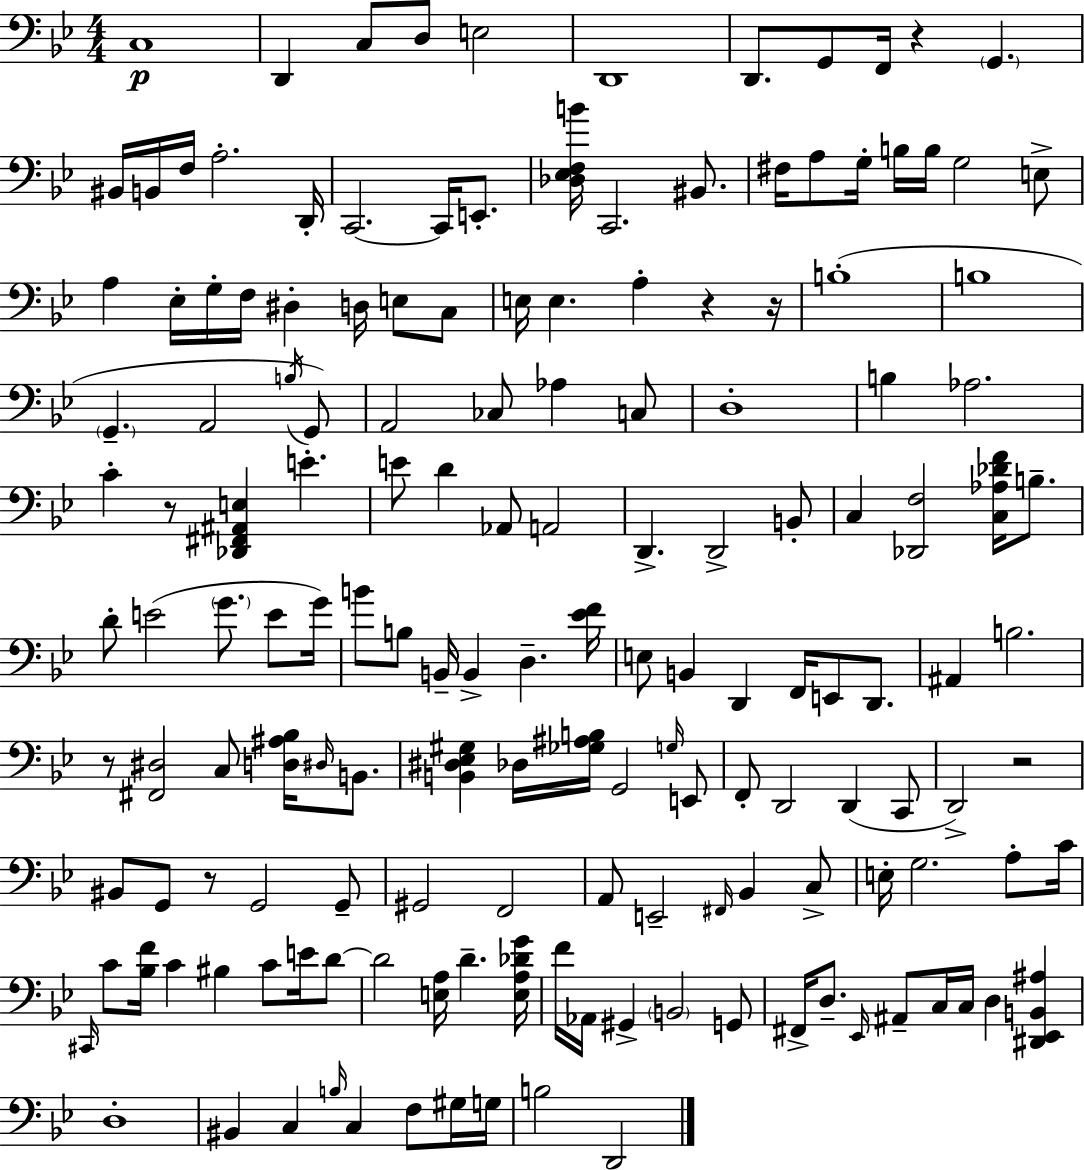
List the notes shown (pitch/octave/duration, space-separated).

C3/w D2/q C3/e D3/e E3/h D2/w D2/e. G2/e F2/s R/q G2/q. B#2/s B2/s F3/s A3/h. D2/s C2/h. C2/s E2/e. [Db3,Eb3,F3,B4]/s C2/h. B#2/e. F#3/s A3/e G3/s B3/s B3/s G3/h E3/e A3/q Eb3/s G3/s F3/s D#3/q D3/s E3/e C3/e E3/s E3/q. A3/q R/q R/s B3/w B3/w G2/q. A2/h {B3/s} G2/e A2/h Cb3/e Ab3/q C3/e D3/w B3/q Ab3/h. C4/q R/e [Db2,F#2,A#2,E3]/q E4/q. E4/e D4/q Ab2/e A2/h D2/q. D2/h B2/e C3/q [Db2,F3]/h [C3,Ab3,Db4,F4]/s B3/e. D4/e E4/h G4/e. E4/e G4/s B4/e B3/e B2/s B2/q D3/q. [Eb4,F4]/s E3/e B2/q D2/q F2/s E2/e D2/e. A#2/q B3/h. R/e [F#2,D#3]/h C3/e [D3,A#3,Bb3]/s {D#3/s} B2/e. [B2,D#3,Eb3,G#3]/q Db3/s [Gb3,A#3,B3]/s G2/h {G3/s} E2/e F2/e D2/h D2/q C2/e D2/h R/h B#2/e G2/e R/e G2/h G2/e G#2/h F2/h A2/e E2/h {F#2/s} Bb2/q C3/e E3/s G3/h. A3/e C4/s {C#2/s} C4/e [Bb3,F4]/s C4/q B#3/q C4/e E4/s D4/e D4/h [E3,A3]/s D4/q. [E3,A3,Db4,G4]/s F4/s Ab2/s G#2/q B2/h G2/e F#2/s D3/e. {Eb2/s} A#2/e C3/s C3/s D3/q [D#2,Eb2,B2,A#3]/q D3/w B#2/q C3/q {B3/s} C3/q F3/e G#3/s G3/s B3/h D2/h